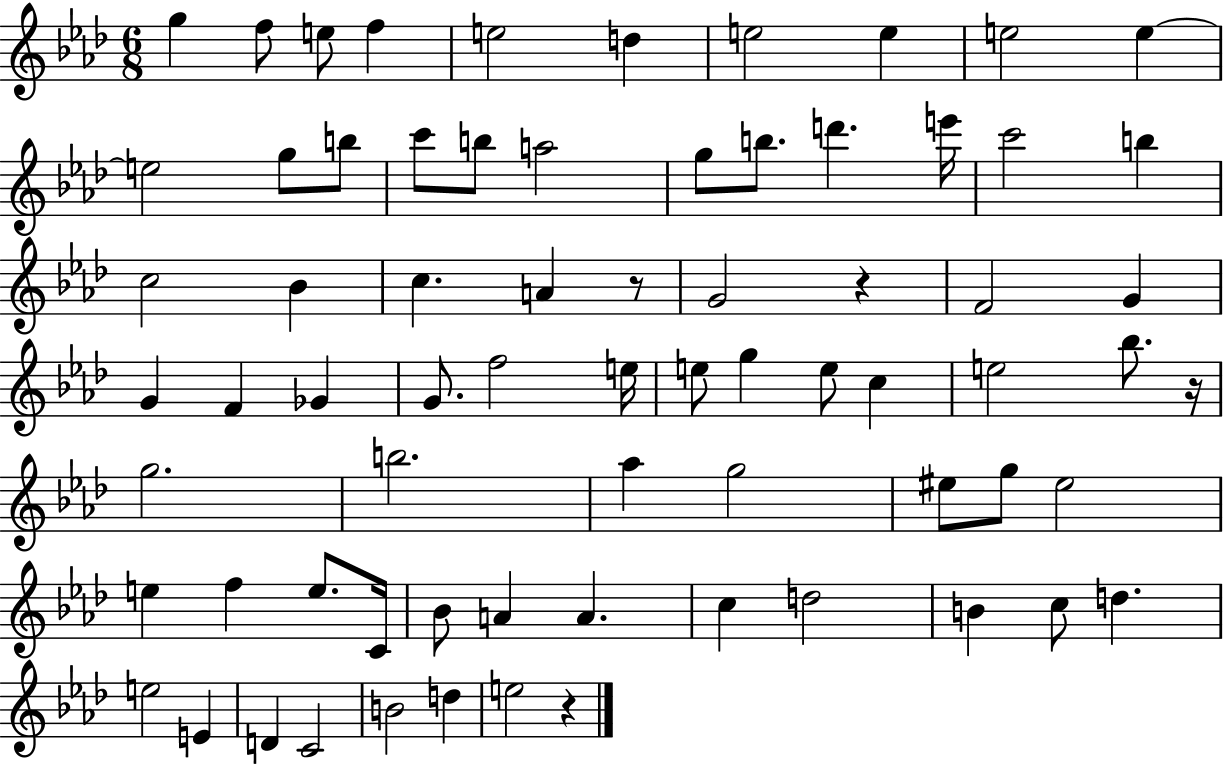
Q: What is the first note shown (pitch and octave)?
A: G5